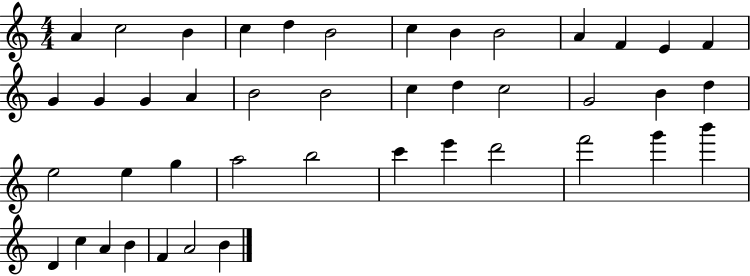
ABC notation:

X:1
T:
M:4/4
L:1/8
K:C
A2 c4 B2 | c2 d2 B4 | c2 B2 B4 | A2 F2 E2 F2 |
G2 G2 G2 A2 | B4 B4 | c2 d2 c4 | G4 B2 d2 |
e4 e2 g2 | a4 b4 | c'2 e'2 d'4 | f'4 g'2 b'2 |
D2 c2 A2 B2 | F2 A4 B2 |]